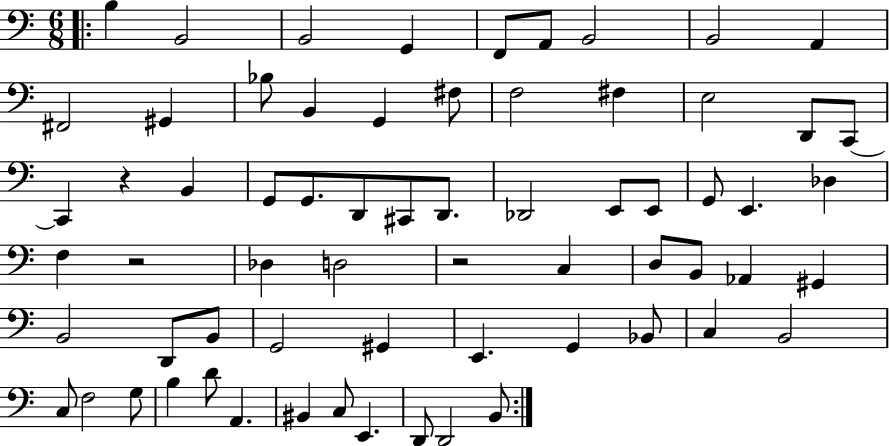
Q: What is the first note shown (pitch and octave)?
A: B3